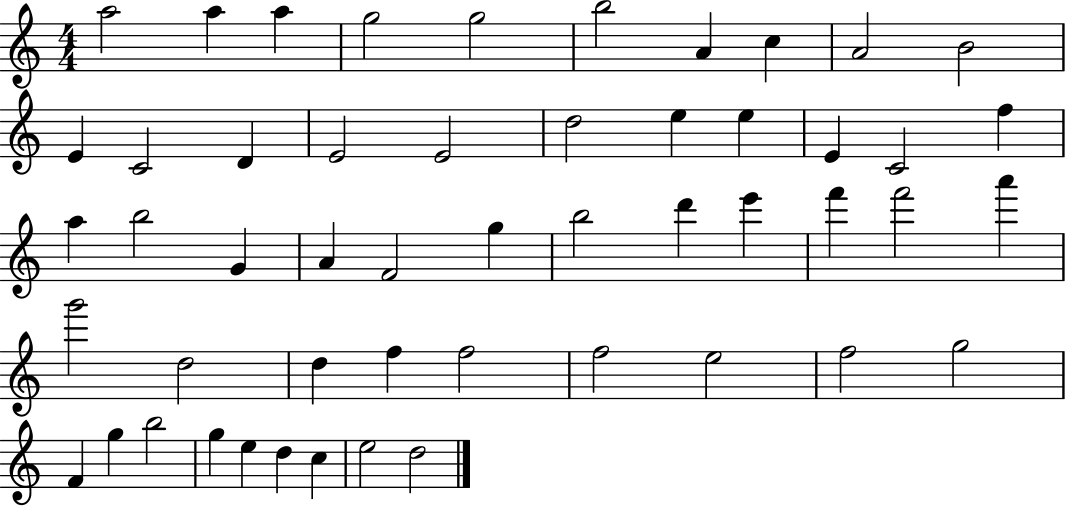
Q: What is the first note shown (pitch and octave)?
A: A5